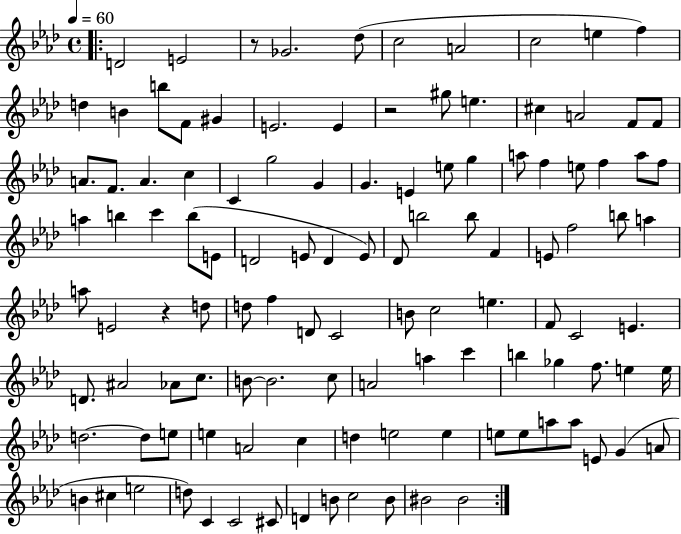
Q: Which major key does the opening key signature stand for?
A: Ab major